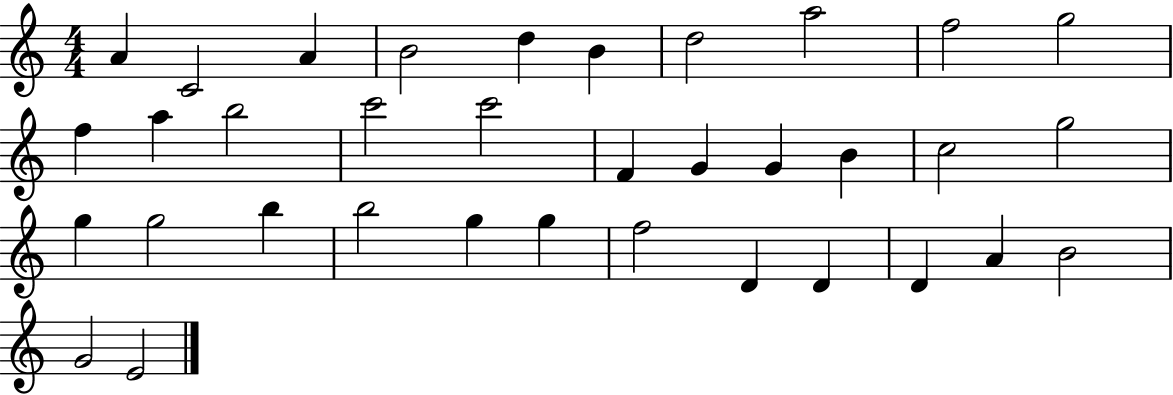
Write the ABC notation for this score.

X:1
T:
M:4/4
L:1/8
K:C
A2 C4 A2 | B4 d2 B2 | d4 a4 | f4 g4 |
f2 a2 b4 | c'4 c'4 | F2 G2 G2 B2 | c4 g4 |
g2 g4 b2 | b4 g2 g2 | f4 D2 D2 | D2 A2 B4 |
G4 E4 |]